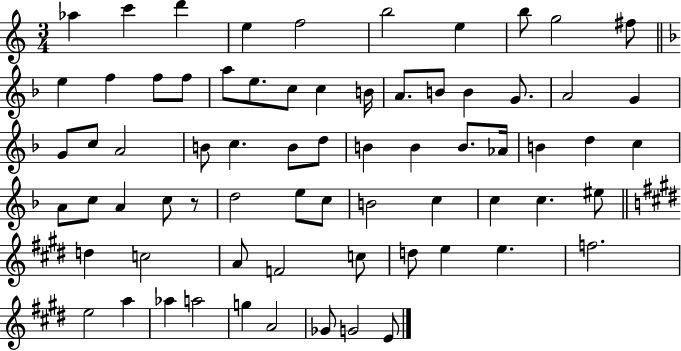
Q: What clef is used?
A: treble